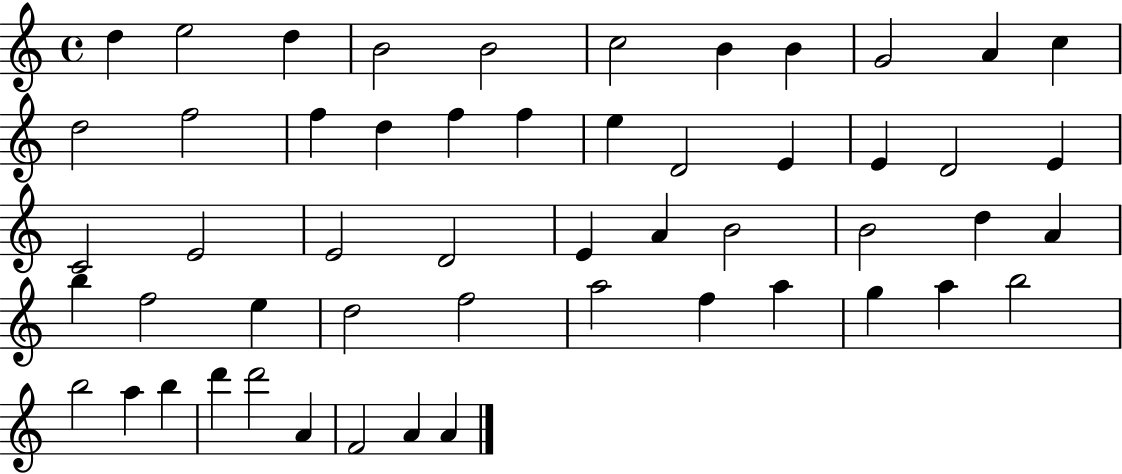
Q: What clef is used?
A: treble